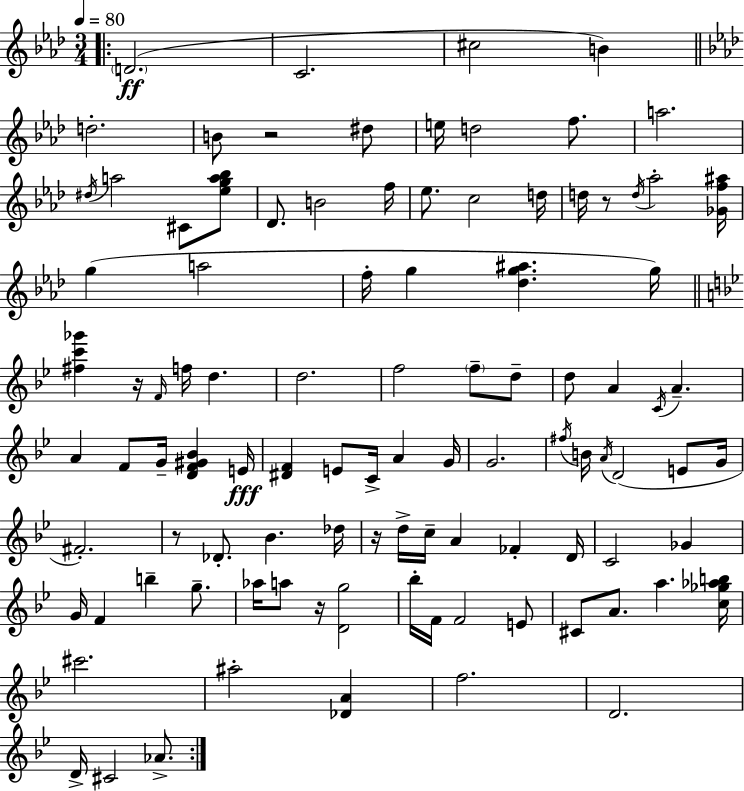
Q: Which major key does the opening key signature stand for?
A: Ab major